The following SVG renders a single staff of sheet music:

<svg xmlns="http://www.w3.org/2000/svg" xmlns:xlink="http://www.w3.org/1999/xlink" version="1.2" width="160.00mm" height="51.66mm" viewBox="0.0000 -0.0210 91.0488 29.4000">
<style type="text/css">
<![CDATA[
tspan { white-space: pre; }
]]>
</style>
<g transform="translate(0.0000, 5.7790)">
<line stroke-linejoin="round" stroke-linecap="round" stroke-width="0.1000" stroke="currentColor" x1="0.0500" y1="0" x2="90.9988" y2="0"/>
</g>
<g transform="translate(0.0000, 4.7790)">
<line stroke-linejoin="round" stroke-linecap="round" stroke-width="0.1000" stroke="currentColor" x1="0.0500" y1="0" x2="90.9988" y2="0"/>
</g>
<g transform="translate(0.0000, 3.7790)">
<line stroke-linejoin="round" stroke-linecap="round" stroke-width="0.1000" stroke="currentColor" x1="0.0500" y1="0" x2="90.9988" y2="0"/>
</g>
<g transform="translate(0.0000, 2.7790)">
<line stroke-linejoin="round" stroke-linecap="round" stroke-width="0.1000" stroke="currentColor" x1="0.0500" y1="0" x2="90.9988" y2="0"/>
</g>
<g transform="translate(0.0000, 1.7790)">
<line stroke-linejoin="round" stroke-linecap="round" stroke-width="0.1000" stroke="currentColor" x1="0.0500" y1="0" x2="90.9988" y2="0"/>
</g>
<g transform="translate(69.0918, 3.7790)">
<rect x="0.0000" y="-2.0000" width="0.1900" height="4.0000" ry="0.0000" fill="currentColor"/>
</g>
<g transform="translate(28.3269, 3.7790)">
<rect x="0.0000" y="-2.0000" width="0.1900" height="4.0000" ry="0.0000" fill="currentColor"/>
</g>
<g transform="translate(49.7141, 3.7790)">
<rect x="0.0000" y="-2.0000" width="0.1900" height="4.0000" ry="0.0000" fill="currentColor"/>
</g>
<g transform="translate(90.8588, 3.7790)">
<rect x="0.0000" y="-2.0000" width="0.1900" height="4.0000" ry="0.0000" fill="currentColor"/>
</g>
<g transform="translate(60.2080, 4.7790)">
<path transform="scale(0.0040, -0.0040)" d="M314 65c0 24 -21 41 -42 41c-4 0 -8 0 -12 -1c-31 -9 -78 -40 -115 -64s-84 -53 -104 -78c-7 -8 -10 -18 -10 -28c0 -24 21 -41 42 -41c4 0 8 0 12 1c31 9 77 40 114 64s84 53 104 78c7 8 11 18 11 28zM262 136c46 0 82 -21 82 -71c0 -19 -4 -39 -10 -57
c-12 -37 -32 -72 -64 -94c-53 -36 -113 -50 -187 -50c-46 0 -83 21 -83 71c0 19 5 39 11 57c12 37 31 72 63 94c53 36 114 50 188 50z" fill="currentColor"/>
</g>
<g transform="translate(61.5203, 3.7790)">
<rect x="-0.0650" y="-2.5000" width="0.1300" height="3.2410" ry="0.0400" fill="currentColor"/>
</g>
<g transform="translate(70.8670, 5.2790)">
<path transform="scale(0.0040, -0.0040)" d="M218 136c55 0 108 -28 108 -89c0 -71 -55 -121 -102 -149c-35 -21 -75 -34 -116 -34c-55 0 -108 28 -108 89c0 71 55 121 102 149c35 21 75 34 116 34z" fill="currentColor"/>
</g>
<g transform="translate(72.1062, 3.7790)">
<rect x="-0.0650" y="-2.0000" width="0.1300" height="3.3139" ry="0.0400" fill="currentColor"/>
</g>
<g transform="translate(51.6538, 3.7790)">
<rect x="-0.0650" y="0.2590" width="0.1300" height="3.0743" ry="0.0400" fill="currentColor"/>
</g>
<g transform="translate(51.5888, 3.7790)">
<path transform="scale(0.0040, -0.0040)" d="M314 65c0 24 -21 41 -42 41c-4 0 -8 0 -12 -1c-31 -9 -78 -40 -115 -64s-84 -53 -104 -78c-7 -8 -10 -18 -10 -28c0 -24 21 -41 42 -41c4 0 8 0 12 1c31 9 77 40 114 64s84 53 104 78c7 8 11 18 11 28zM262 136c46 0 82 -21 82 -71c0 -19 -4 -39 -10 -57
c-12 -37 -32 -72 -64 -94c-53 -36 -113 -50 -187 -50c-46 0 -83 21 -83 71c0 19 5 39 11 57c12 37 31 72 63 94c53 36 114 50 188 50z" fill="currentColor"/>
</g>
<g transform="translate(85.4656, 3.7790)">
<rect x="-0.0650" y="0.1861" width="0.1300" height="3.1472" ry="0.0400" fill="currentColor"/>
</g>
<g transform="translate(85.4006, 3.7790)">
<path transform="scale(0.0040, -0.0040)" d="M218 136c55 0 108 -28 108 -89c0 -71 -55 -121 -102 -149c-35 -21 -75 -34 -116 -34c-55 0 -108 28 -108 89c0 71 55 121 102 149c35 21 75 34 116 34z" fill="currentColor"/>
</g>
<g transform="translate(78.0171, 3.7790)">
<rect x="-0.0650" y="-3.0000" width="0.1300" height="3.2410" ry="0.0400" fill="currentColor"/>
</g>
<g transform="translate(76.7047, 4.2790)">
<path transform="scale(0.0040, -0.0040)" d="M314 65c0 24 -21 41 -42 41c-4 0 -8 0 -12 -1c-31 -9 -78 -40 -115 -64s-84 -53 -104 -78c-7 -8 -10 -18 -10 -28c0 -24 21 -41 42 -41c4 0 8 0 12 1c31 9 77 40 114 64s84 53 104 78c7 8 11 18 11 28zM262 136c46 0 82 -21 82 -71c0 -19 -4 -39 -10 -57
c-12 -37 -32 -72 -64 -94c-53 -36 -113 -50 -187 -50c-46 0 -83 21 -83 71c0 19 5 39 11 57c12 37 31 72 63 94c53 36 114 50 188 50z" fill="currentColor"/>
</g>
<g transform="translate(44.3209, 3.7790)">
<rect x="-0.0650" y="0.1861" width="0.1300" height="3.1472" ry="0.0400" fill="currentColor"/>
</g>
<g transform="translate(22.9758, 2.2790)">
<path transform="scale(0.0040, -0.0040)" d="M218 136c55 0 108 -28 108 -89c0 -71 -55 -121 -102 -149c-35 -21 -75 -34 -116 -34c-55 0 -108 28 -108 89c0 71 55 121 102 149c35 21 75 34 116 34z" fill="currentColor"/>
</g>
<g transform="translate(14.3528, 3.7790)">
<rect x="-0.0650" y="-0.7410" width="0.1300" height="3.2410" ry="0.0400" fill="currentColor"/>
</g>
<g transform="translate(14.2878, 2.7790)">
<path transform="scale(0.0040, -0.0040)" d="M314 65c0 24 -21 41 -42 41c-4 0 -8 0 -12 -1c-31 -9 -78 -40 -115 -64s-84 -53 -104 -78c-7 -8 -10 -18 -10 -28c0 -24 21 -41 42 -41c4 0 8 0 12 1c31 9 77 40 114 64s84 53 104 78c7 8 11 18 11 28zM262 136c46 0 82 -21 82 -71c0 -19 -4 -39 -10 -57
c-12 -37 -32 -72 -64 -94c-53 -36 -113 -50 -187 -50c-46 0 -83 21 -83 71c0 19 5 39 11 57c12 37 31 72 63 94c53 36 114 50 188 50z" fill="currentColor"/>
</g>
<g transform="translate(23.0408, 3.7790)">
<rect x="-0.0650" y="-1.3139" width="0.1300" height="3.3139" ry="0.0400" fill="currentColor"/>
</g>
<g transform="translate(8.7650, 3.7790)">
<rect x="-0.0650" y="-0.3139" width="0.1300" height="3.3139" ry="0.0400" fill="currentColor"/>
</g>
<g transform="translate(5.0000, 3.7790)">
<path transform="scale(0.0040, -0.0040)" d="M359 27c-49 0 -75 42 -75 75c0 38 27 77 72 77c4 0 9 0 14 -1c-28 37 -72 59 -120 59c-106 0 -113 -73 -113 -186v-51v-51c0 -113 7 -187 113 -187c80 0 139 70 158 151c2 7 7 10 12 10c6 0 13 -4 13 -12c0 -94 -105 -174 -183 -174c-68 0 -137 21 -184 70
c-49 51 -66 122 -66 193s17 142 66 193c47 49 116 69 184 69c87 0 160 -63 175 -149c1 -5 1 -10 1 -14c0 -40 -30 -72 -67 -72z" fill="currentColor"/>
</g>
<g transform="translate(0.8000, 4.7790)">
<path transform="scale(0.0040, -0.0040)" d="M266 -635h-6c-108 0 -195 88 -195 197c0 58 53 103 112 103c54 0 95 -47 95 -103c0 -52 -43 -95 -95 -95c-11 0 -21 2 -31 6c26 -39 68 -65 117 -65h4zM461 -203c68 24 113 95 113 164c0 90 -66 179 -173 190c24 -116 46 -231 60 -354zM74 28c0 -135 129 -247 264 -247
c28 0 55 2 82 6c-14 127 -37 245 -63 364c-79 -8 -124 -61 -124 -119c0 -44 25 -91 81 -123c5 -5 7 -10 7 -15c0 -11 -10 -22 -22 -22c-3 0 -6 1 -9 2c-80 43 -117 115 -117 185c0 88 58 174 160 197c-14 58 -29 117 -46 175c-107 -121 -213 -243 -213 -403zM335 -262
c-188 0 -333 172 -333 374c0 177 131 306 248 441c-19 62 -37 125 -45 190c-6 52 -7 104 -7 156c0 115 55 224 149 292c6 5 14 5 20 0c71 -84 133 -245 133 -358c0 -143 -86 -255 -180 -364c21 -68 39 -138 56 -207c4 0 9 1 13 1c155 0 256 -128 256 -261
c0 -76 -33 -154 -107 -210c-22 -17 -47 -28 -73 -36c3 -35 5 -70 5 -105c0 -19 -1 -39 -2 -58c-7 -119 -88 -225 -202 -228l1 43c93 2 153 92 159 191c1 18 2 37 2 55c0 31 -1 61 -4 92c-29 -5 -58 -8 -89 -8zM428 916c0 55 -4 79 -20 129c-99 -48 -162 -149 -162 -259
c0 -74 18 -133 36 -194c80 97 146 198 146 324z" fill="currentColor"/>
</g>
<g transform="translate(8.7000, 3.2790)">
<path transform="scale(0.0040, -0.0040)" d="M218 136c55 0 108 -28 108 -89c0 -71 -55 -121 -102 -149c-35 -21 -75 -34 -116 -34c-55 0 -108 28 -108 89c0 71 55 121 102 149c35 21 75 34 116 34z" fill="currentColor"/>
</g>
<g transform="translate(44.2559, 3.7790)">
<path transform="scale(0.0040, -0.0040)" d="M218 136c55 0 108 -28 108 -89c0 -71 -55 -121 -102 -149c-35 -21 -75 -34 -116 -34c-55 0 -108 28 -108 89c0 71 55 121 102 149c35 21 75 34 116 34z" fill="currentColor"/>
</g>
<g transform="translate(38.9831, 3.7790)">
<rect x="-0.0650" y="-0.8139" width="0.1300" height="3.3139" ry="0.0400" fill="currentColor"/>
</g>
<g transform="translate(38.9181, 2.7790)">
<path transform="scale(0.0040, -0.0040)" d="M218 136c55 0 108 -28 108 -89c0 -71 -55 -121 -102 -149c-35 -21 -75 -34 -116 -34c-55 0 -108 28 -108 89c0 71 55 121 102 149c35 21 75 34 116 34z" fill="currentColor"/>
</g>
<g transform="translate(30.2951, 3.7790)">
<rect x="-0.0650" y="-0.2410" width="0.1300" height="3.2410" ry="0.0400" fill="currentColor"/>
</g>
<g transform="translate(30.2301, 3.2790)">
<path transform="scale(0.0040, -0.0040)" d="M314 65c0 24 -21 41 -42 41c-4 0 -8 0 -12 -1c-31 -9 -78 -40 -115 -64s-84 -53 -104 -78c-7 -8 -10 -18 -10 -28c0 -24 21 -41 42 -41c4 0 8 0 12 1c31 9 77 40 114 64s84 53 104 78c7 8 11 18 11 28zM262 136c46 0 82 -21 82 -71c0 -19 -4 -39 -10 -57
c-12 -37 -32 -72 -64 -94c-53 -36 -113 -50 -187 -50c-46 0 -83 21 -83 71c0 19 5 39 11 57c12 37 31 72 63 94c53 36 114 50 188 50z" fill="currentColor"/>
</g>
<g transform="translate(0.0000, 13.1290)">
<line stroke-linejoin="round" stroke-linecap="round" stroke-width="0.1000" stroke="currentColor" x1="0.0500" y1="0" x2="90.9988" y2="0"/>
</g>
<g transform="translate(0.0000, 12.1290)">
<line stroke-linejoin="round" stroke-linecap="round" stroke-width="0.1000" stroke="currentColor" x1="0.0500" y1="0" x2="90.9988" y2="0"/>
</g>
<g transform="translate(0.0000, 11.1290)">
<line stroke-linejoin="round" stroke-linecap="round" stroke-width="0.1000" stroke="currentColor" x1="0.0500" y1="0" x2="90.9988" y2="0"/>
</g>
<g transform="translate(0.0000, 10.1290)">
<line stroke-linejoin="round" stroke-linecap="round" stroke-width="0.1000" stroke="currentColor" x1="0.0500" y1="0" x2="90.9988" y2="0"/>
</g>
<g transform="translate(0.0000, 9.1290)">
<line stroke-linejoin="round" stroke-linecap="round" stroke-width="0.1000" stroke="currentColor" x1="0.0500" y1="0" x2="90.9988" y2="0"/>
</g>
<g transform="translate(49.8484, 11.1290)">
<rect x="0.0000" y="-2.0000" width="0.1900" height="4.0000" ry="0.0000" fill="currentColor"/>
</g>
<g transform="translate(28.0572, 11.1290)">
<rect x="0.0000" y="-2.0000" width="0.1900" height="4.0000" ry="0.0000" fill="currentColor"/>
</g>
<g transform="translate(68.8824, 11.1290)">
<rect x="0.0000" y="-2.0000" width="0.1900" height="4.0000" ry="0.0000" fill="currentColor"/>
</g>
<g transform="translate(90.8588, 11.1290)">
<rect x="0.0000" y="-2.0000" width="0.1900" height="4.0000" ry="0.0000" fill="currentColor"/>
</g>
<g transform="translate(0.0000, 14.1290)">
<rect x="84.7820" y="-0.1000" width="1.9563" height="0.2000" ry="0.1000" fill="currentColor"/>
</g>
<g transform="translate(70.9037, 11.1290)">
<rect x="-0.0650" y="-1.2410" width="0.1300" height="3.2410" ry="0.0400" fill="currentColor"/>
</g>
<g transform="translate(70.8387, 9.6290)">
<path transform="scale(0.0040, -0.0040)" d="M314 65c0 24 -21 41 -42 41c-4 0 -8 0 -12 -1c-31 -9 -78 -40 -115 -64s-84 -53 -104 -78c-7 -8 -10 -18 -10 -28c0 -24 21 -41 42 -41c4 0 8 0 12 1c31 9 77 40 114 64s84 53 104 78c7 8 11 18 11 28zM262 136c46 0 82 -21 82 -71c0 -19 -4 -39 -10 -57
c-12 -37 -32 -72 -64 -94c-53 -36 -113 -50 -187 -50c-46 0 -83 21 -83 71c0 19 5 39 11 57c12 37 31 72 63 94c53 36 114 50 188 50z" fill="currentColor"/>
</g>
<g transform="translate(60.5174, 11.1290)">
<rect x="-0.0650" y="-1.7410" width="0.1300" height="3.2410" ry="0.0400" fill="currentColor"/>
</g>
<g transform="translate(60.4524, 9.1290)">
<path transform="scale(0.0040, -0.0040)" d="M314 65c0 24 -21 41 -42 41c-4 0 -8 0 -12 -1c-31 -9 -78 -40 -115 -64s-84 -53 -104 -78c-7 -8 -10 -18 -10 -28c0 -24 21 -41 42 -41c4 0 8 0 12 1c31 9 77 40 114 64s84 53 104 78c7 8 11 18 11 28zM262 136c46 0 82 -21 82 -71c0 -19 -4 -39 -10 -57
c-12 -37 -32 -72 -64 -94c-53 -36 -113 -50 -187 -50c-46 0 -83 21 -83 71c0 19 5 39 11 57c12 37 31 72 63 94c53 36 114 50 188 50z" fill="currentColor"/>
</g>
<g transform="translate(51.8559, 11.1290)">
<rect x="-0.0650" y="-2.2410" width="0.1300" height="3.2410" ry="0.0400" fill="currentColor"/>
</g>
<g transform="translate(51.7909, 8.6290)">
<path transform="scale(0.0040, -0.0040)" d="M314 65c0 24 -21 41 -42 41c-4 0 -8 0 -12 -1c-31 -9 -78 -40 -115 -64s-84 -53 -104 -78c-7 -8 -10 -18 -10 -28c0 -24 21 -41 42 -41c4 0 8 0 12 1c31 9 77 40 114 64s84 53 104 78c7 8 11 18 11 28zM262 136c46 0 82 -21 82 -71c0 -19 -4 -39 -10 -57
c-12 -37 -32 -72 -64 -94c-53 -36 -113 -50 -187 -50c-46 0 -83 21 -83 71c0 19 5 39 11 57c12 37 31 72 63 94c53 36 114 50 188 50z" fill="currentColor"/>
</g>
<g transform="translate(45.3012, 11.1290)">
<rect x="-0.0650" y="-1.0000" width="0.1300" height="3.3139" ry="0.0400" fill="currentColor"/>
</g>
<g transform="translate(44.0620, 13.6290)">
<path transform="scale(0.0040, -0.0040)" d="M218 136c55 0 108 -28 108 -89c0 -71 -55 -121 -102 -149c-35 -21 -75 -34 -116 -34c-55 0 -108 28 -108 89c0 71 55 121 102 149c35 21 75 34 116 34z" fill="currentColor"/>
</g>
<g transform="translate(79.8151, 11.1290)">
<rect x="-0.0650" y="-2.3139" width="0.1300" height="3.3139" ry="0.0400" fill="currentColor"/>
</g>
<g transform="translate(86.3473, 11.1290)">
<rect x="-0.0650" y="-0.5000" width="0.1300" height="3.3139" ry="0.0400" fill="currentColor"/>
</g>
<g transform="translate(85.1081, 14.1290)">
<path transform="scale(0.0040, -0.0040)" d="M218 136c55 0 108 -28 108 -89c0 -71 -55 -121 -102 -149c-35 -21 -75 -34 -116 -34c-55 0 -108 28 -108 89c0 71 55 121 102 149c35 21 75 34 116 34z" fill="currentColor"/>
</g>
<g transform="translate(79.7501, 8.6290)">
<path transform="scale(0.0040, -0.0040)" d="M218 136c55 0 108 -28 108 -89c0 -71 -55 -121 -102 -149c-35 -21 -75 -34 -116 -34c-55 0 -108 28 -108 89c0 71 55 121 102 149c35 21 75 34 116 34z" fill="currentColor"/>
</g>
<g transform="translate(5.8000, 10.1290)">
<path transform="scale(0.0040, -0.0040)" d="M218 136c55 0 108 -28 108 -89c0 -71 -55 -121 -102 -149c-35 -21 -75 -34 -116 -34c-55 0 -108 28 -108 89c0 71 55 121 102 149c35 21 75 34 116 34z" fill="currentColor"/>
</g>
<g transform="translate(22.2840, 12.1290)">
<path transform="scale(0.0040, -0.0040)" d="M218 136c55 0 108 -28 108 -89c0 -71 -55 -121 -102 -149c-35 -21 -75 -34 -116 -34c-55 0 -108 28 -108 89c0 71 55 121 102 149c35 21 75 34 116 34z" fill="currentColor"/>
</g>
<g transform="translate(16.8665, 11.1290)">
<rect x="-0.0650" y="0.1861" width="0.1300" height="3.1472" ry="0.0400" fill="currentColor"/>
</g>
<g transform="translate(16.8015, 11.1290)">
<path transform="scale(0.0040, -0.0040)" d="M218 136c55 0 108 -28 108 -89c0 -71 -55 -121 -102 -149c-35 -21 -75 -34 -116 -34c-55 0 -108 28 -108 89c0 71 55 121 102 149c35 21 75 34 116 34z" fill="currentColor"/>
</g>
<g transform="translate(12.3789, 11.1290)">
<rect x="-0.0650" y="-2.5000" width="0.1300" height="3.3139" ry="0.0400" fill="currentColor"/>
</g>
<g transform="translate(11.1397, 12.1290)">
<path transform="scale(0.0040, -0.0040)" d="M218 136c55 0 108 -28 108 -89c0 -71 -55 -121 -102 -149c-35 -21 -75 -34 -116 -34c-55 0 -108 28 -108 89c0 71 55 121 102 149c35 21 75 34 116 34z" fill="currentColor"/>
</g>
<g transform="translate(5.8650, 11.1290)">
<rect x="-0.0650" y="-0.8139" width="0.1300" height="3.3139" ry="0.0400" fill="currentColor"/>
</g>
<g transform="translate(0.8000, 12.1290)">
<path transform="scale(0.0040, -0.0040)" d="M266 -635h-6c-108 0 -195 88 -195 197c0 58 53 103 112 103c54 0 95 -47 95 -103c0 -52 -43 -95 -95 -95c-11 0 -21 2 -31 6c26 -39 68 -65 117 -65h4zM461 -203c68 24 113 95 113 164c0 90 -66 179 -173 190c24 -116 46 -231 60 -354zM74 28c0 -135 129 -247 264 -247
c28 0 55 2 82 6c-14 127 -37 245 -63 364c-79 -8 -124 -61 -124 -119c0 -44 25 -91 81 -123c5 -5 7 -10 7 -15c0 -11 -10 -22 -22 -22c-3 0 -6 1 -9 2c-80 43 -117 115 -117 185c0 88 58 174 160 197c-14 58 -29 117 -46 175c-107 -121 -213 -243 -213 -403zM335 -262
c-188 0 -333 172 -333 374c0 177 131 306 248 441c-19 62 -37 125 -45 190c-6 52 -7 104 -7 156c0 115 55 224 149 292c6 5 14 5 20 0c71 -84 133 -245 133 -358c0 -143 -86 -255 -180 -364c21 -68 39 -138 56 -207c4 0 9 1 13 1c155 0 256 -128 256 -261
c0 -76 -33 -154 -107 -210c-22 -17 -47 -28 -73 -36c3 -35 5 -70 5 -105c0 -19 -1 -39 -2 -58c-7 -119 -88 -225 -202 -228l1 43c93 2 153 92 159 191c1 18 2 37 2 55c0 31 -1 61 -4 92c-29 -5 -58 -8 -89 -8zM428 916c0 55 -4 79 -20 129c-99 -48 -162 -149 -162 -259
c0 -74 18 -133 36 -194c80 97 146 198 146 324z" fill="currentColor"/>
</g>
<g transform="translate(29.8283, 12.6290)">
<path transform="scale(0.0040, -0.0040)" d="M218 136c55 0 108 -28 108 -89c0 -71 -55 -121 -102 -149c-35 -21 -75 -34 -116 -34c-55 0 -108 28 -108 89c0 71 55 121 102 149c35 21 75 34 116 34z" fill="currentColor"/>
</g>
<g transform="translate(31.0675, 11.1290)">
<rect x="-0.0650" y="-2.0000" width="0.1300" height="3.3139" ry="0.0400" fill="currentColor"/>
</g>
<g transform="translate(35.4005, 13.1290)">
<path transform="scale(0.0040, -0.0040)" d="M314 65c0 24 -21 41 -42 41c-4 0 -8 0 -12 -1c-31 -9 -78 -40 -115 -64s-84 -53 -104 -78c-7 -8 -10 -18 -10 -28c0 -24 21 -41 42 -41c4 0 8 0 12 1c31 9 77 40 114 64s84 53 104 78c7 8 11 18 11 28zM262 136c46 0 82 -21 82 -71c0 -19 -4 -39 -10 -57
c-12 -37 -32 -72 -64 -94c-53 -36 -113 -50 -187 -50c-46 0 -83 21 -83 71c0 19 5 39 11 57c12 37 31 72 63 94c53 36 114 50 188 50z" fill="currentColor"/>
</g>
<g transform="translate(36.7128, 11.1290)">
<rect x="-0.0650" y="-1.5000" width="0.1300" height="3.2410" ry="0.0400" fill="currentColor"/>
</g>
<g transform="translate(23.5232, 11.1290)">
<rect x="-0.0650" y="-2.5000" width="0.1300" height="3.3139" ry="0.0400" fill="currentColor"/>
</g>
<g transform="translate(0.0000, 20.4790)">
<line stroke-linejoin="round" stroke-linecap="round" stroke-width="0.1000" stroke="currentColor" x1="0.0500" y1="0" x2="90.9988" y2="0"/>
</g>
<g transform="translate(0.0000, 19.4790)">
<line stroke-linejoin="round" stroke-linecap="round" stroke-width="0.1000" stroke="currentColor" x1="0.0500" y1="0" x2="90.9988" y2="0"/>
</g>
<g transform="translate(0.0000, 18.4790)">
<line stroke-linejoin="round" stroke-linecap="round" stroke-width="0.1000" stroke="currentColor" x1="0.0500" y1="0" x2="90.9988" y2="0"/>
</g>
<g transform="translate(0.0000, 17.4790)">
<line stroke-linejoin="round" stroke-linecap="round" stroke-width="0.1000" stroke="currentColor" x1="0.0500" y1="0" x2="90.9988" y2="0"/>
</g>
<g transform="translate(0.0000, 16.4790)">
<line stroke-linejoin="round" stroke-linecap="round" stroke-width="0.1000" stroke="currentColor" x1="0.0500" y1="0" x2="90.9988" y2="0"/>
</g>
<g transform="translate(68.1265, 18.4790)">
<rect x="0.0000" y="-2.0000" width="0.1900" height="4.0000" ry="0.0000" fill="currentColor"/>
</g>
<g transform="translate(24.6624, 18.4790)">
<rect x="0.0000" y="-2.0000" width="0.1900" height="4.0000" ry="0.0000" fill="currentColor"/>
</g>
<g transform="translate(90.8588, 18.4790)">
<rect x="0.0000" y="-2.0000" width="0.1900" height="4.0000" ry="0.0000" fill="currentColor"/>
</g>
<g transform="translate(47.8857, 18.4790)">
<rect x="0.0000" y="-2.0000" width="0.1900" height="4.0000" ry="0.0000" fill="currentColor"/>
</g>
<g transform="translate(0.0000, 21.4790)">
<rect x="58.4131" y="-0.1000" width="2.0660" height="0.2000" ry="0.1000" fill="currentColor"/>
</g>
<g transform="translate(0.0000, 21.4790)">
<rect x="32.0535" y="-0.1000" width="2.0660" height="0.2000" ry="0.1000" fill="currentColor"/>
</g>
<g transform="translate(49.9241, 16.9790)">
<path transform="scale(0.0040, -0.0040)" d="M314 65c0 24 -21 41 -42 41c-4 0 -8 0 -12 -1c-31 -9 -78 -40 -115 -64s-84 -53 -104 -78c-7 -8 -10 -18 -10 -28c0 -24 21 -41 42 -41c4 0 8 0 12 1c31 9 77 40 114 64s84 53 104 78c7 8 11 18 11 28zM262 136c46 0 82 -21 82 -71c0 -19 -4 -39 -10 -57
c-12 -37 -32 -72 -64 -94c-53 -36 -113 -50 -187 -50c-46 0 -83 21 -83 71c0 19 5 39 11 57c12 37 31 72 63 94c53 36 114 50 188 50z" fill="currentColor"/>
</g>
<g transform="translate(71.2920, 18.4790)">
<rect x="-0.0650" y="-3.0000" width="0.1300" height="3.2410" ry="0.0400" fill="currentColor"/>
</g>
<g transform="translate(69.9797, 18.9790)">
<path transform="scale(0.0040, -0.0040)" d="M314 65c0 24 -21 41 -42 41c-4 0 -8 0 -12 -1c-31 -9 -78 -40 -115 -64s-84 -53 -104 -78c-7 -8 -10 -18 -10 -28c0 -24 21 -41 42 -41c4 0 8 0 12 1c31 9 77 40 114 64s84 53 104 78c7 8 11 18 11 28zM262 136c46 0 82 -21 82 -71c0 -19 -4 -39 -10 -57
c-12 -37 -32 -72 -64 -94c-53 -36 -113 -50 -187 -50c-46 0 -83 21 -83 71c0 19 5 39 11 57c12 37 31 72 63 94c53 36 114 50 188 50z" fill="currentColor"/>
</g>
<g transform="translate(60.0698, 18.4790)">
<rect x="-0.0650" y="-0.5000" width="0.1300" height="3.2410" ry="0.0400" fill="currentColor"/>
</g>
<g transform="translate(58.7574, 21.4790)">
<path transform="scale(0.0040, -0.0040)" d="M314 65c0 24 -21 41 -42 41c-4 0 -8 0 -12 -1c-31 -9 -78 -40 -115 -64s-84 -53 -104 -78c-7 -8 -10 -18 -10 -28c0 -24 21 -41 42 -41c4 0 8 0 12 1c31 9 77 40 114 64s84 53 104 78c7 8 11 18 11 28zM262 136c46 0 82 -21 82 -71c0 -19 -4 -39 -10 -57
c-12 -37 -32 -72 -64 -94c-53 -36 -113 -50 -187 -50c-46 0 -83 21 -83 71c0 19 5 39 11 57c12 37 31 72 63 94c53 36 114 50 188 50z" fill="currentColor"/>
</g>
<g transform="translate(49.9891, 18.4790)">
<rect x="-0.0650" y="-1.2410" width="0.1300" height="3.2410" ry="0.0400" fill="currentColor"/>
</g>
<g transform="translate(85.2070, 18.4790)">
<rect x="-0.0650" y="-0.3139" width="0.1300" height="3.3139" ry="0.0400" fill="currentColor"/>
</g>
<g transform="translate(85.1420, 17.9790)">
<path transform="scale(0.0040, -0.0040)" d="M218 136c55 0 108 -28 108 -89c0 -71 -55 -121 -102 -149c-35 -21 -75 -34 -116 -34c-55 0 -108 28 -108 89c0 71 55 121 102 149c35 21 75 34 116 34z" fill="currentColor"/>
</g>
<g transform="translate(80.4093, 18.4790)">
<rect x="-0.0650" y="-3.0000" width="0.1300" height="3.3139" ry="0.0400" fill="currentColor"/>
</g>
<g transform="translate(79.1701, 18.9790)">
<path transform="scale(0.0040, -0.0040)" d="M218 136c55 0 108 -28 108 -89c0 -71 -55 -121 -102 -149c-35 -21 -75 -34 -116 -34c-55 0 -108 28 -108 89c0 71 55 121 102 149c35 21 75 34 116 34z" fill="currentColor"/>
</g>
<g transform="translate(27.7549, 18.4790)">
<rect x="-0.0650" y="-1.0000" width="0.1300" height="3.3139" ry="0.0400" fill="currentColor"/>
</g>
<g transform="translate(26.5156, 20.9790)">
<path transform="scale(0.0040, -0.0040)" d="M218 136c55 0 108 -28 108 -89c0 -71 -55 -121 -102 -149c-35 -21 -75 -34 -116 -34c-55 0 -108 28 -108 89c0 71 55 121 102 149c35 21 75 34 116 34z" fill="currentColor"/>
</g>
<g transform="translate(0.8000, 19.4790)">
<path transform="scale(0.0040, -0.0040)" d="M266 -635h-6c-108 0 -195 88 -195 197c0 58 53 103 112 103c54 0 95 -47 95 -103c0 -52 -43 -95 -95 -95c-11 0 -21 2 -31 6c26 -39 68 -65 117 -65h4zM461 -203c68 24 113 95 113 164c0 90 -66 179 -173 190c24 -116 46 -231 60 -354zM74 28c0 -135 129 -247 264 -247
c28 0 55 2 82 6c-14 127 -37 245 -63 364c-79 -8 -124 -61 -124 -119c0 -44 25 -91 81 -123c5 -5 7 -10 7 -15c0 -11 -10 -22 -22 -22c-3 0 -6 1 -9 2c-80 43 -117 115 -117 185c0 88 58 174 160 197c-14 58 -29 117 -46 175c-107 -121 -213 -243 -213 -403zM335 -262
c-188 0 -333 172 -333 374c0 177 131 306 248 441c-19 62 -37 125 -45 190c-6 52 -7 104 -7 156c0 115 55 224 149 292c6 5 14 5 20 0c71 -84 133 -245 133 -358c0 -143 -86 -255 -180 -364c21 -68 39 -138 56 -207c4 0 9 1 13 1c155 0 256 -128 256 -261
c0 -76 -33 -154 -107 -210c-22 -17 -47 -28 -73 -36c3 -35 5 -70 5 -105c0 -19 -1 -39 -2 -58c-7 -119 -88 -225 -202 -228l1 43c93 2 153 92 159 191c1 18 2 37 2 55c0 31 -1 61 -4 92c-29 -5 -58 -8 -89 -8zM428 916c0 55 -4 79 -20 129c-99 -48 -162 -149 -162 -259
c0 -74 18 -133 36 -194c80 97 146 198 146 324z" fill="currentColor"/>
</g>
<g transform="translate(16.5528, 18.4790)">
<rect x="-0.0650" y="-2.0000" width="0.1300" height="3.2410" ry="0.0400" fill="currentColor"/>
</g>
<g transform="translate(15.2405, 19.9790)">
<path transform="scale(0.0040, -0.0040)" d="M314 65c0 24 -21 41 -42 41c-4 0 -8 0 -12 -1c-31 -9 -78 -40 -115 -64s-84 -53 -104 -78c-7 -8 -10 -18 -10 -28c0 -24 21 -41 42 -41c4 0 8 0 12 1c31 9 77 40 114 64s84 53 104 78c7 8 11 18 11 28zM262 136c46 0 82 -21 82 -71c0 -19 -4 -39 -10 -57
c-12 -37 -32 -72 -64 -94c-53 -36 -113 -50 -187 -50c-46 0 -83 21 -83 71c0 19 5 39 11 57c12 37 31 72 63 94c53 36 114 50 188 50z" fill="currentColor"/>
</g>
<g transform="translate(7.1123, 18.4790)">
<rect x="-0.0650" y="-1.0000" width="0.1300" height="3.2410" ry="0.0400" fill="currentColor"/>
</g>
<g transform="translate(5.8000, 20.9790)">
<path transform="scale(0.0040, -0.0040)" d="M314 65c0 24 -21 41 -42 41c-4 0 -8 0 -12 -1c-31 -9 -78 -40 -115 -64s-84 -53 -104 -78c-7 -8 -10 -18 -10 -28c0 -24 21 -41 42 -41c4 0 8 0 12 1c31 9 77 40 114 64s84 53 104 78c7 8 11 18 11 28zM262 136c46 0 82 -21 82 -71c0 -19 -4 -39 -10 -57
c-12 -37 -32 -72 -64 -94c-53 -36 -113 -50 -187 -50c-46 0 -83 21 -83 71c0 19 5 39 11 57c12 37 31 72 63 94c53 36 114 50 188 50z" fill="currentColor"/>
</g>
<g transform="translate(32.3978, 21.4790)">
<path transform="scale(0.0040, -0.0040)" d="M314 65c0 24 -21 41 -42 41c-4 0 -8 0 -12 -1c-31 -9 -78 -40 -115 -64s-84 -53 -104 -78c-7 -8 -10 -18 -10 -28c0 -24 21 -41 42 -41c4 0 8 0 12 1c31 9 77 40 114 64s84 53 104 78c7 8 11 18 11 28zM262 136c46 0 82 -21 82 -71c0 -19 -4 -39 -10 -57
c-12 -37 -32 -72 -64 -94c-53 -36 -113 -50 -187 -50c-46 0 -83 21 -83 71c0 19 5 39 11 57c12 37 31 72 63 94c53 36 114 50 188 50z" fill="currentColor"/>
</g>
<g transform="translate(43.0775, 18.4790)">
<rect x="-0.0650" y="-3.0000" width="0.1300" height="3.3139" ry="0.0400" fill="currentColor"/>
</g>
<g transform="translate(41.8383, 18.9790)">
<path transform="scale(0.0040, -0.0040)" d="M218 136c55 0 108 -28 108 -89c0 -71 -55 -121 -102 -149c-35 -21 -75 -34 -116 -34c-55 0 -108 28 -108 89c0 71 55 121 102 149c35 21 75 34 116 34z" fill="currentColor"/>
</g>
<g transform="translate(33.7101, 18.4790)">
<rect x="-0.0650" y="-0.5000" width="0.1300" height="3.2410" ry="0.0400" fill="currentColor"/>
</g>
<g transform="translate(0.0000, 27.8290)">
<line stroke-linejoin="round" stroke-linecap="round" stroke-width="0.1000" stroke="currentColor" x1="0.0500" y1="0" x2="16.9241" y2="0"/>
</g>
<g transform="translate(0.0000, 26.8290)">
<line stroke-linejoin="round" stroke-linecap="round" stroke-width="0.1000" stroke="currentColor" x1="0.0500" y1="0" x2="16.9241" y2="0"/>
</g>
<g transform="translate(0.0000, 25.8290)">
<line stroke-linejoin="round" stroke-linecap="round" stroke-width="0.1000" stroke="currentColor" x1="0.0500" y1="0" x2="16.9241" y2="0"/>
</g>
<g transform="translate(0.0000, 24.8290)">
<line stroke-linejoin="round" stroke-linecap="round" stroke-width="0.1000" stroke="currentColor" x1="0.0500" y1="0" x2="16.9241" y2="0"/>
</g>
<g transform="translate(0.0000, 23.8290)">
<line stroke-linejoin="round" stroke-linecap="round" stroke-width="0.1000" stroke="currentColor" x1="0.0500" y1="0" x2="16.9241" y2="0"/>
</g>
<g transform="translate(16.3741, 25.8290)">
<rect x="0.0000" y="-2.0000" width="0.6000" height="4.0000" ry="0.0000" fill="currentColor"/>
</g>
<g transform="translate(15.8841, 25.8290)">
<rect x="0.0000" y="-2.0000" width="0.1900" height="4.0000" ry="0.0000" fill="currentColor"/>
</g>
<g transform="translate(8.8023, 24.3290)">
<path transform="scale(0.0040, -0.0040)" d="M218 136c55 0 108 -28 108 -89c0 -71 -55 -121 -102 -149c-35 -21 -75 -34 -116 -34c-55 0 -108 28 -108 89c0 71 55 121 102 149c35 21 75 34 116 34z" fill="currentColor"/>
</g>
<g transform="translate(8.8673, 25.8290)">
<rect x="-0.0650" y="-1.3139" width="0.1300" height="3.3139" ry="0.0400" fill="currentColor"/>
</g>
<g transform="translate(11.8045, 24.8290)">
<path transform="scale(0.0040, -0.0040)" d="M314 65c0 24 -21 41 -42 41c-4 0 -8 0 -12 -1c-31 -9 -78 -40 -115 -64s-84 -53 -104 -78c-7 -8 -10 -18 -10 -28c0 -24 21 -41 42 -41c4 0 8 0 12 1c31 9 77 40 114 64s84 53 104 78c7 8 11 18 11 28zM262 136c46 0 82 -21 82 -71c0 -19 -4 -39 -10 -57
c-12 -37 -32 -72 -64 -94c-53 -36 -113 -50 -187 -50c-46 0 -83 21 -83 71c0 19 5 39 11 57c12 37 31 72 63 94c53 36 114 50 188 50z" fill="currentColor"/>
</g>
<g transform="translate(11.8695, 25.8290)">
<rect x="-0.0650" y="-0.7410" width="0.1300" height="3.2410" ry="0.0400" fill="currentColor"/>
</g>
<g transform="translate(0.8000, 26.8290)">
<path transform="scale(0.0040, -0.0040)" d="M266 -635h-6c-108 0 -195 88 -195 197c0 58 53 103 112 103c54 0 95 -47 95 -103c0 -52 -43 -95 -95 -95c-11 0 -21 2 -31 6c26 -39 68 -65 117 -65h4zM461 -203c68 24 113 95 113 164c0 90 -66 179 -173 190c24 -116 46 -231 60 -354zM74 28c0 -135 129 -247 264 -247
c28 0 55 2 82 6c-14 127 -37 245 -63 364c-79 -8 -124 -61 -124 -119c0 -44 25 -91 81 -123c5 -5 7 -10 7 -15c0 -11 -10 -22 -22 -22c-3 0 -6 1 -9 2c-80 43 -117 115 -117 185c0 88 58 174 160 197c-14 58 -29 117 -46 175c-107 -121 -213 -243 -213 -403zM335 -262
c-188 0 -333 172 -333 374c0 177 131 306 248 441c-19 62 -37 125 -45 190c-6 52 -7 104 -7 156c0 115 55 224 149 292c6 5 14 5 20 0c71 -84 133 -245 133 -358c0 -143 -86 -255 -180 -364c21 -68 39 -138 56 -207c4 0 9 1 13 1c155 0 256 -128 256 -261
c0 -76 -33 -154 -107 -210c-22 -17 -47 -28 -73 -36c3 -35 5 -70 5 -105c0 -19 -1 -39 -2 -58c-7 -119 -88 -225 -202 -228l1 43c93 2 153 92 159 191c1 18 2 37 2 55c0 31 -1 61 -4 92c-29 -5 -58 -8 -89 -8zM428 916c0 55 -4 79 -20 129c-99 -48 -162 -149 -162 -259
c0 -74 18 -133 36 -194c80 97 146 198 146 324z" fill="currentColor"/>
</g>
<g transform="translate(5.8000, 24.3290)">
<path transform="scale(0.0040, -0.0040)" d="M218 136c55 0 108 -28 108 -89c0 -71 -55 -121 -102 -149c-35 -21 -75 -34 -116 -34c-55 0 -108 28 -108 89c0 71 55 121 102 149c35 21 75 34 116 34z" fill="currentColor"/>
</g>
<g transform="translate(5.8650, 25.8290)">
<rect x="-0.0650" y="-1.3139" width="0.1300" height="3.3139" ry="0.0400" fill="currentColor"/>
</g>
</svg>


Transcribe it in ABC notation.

X:1
T:
M:C
L:1/8
K:C
c2 d4 e2 | c4 d2 B2 | B4 G4 | F2 A4 B2 |
d2 G2 B2 G2 | F2 E4 D2 | g4 f4 | e4 g2 C2 |
D4 F4 | D2 C4 A2 | e4 C4 | A4 A2 c2 |
e2 e2 d4 |]